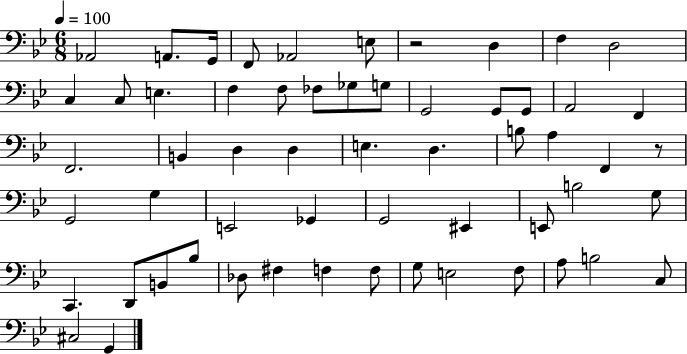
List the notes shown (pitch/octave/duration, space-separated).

Ab2/h A2/e. G2/s F2/e Ab2/h E3/e R/h D3/q F3/q D3/h C3/q C3/e E3/q. F3/q F3/e Fb3/e Gb3/e G3/e G2/h G2/e G2/e A2/h F2/q F2/h. B2/q D3/q D3/q E3/q. D3/q. B3/e A3/q F2/q R/e G2/h G3/q E2/h Gb2/q G2/h E#2/q E2/e B3/h G3/e C2/q. D2/e B2/e Bb3/e Db3/e F#3/q F3/q F3/e G3/e E3/h F3/e A3/e B3/h C3/e C#3/h G2/q